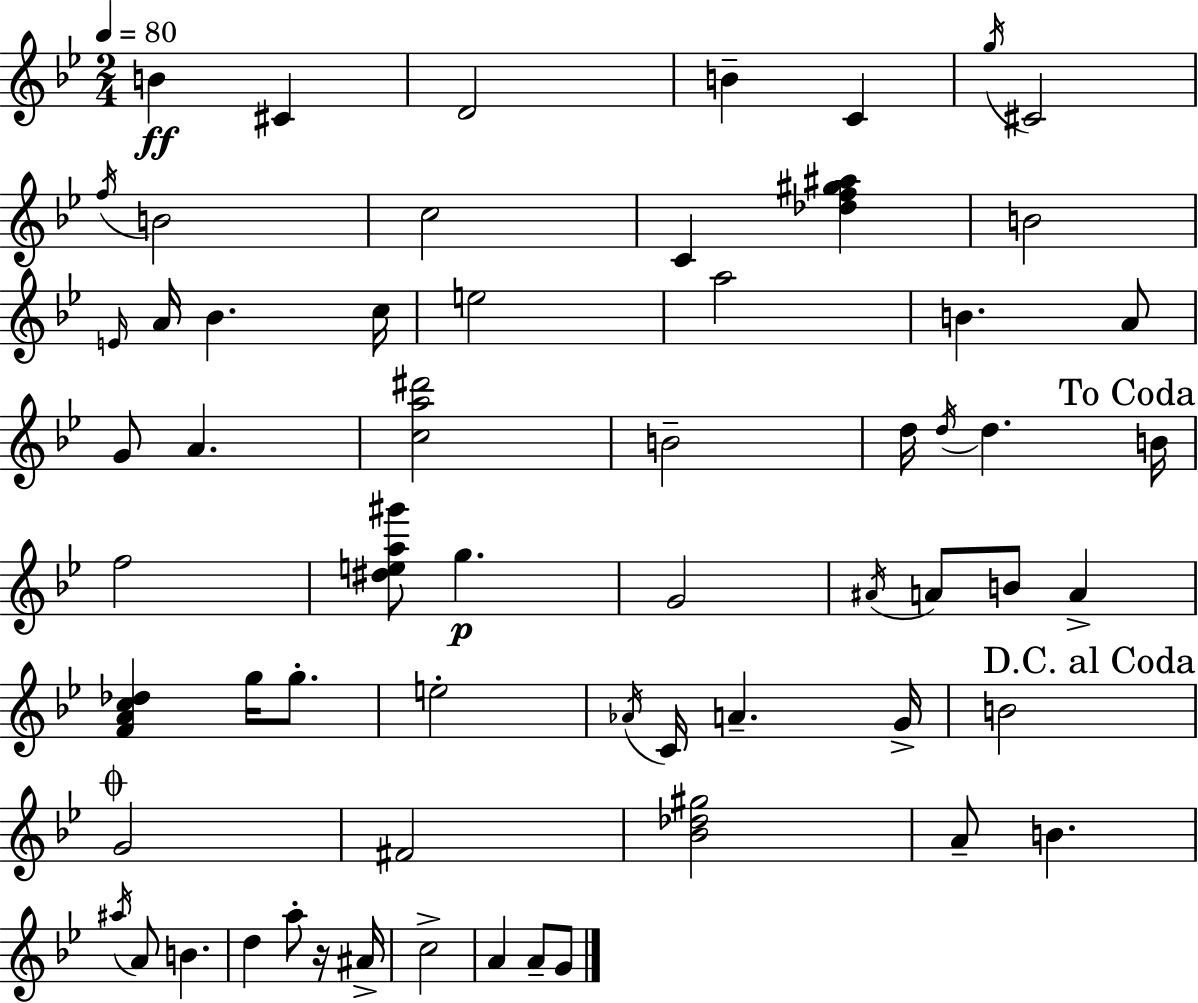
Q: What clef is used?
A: treble